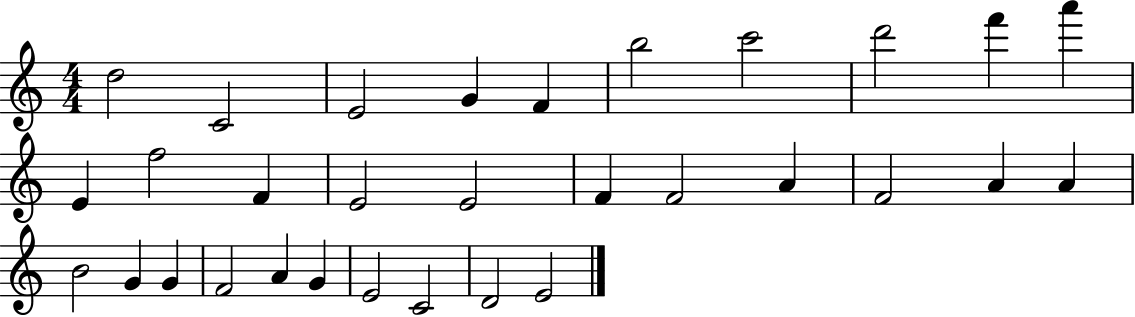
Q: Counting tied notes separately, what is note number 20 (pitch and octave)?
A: A4